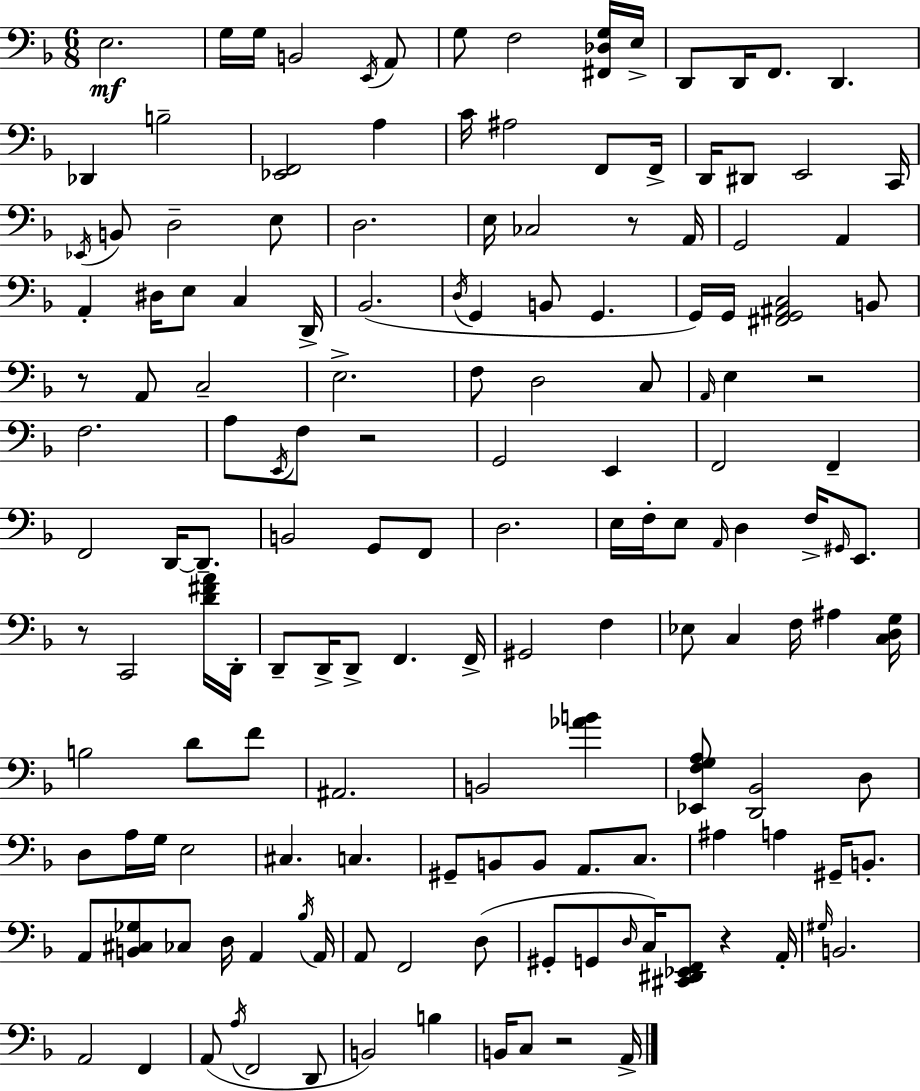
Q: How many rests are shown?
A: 7